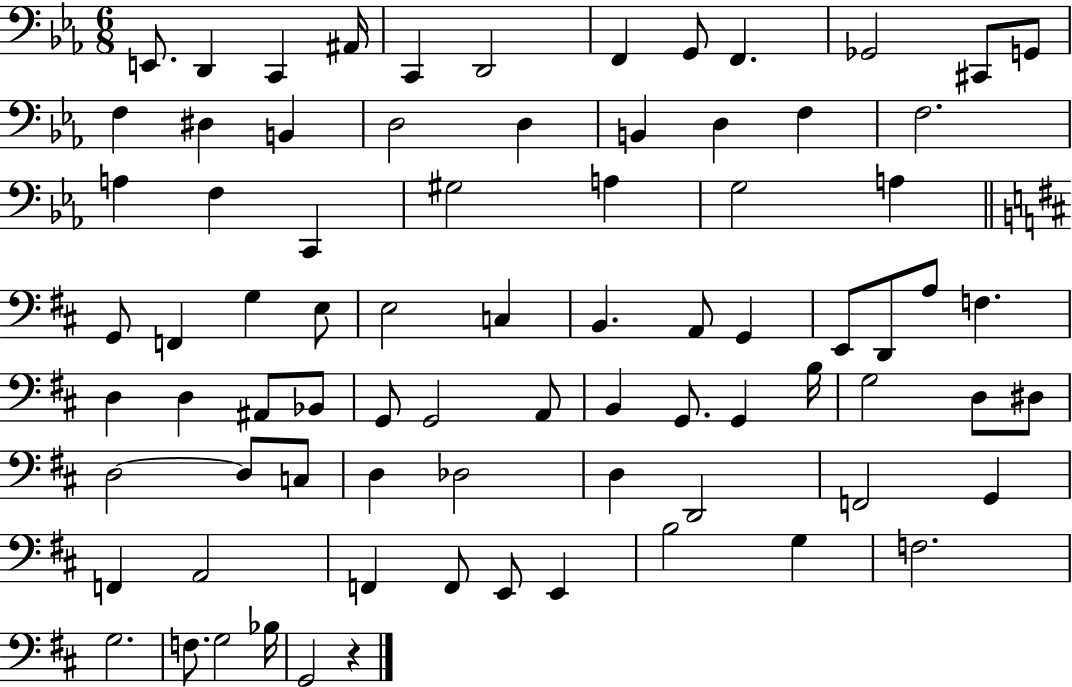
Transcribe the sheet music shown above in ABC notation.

X:1
T:
M:6/8
L:1/8
K:Eb clef=bass
=E,,3/2 D,,2 C,,2 ^A,,/2 | C,,2 D,,4 | F,,2 G,, F,,3 | _G,,4 ^C,, =G,, |
F,2 ^D,2 =B,,2 | D,4 D,2 | =B,,2 D,2 F,2 | F,6 |
=A,2 F,2 C,,2 | ^G,4 =A,2 | G,4 =A,2 ||
K:Bm clef=bass
G,, =F,,2 G,2 E, | E,4 =C,2 | B,,3 A,, G,,2 | E,, D,, A, =F,3 |
D,2 D,2 ^A,, _B,, | G,, G,,4 A,, | B,,2 G,,3/2 G,,2 B,/2 | G,4 D, ^D, |
D,4- D, =C, | D,2 _D,4 | D,2 D,,4 | =F,,4 G,,2 |
=F,,2 A,,4 | =F,,2 =F,, E,, E,,2 | B,4 G,2 | =F,6 |
G,6 | =F,3/2 G,4 _B,/2 | G,,4 z2 |]